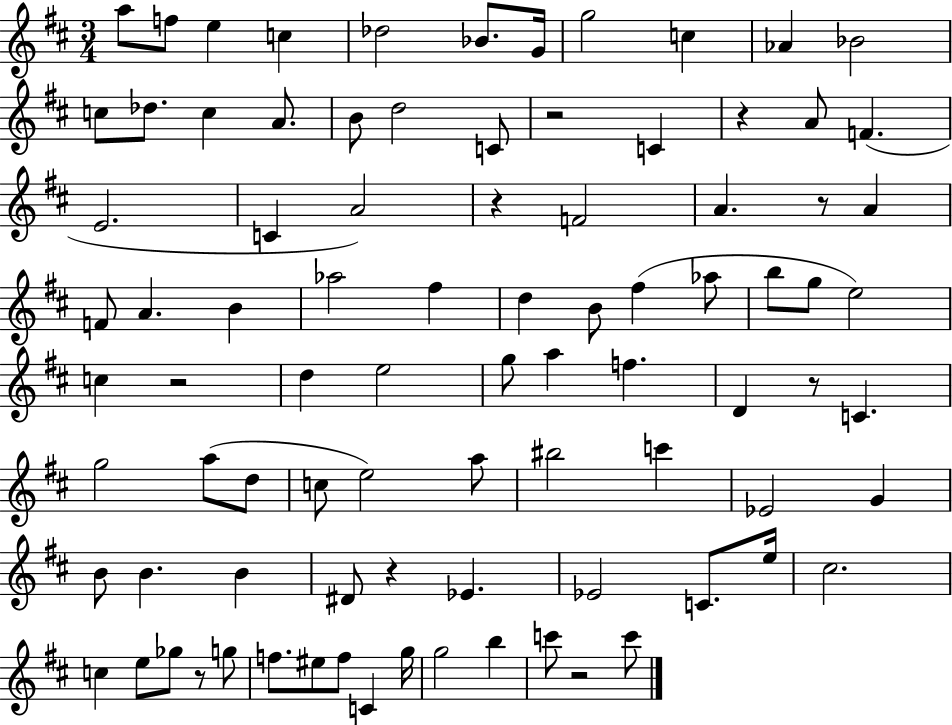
{
  \clef treble
  \numericTimeSignature
  \time 3/4
  \key d \major
  a''8 f''8 e''4 c''4 | des''2 bes'8. g'16 | g''2 c''4 | aes'4 bes'2 | \break c''8 des''8. c''4 a'8. | b'8 d''2 c'8 | r2 c'4 | r4 a'8 f'4.( | \break e'2. | c'4 a'2) | r4 f'2 | a'4. r8 a'4 | \break f'8 a'4. b'4 | aes''2 fis''4 | d''4 b'8 fis''4( aes''8 | b''8 g''8 e''2) | \break c''4 r2 | d''4 e''2 | g''8 a''4 f''4. | d'4 r8 c'4. | \break g''2 a''8( d''8 | c''8 e''2) a''8 | bis''2 c'''4 | ees'2 g'4 | \break b'8 b'4. b'4 | dis'8 r4 ees'4. | ees'2 c'8. e''16 | cis''2. | \break c''4 e''8 ges''8 r8 g''8 | f''8. eis''8 f''8 c'4 g''16 | g''2 b''4 | c'''8 r2 c'''8 | \break \bar "|."
}